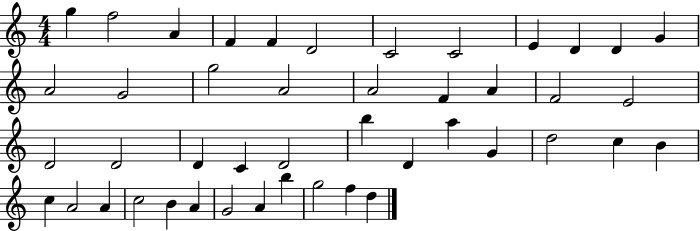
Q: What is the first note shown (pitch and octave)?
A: G5